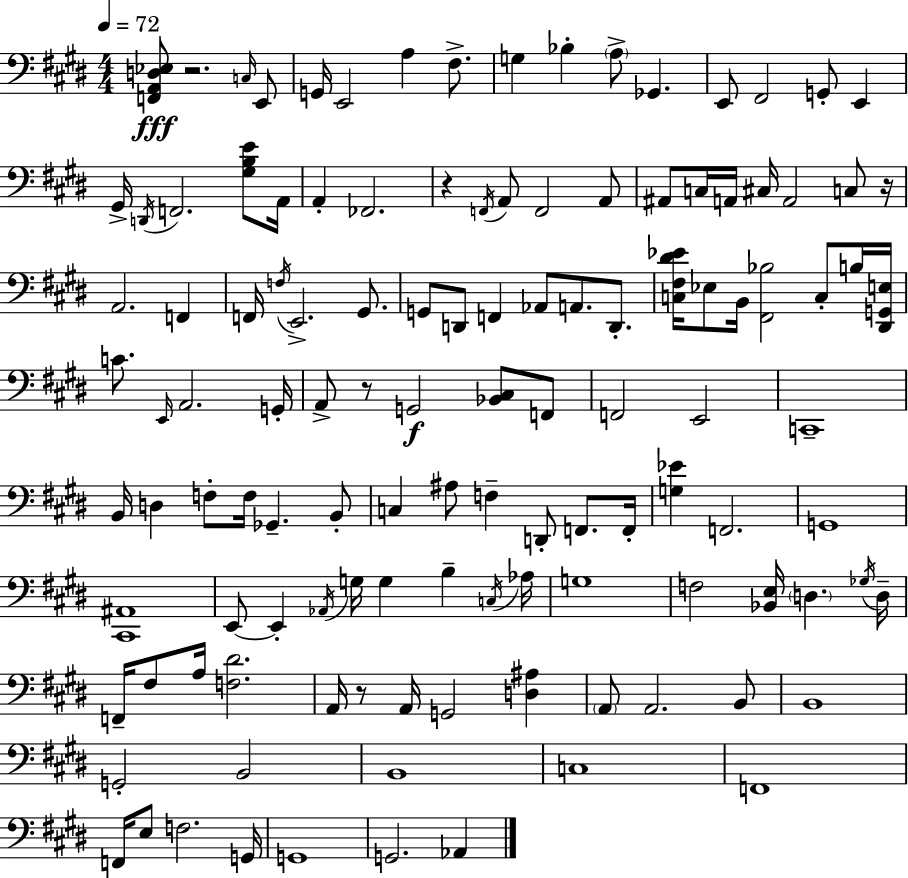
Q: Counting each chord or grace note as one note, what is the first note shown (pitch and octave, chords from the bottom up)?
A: [F2,A2,D3,Eb3]